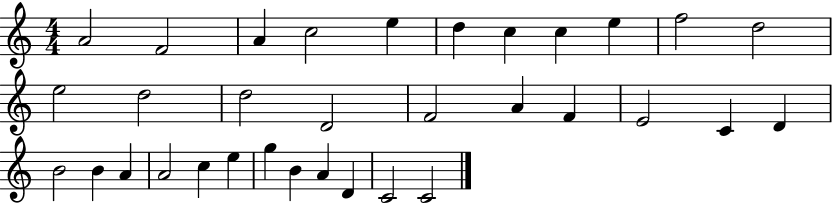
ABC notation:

X:1
T:
M:4/4
L:1/8
K:C
A4 F4 | A2 c4 e2 | d2 c2 c2 e2 | f4 d4 |
e4 d4 | d4 D4 | F4 A2 F2 | E4 C2 D2 |
B4 B2 A2 | A4 c2 e2 | g2 B2 A2 D2 | C4 C4 |]